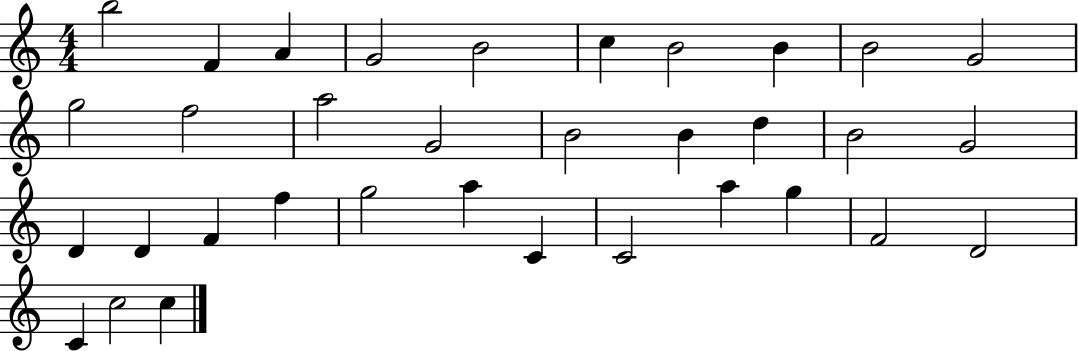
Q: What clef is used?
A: treble